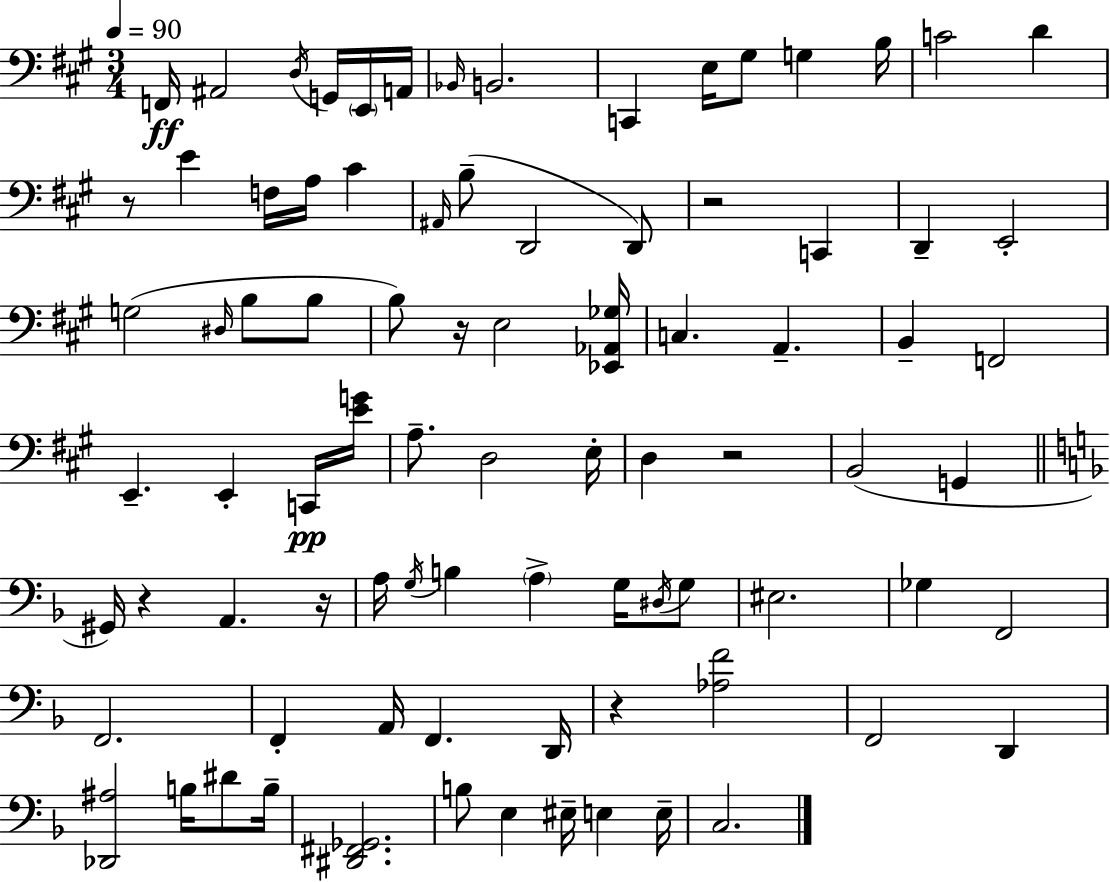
{
  \clef bass
  \numericTimeSignature
  \time 3/4
  \key a \major
  \tempo 4 = 90
  f,16\ff ais,2 \acciaccatura { d16 } g,16 \parenthesize e,16 a,16 | \grace { bes,16 } b,2. | c,4 e16 gis8 g4 b16 | c'2 d'4 | \break r8 e'4 f16 a16 cis'4 | \grace { ais,16 } b8--( d,2 d,8) | r2 c,4 | d,4-- e,2-. | \break g2( \grace { dis16 } b8 b8 | b8) r16 e2 <ees, aes, ges>16 | c4. a,4.-- | b,4-- f,2 | \break e,4.-- e,4-. c,16\pp <e' g'>16 | a8.-- d2 e16-. | d4 r2 | b,2( g,4 | \break \bar "||" \break \key f \major gis,16) r4 a,4. r16 | a16 \acciaccatura { g16 } b4 \parenthesize a4-> g16 \acciaccatura { dis16 } g8 | eis2. | ges4 f,2 | \break f,2. | f,4-. a,16 f,4. d,16 | r4 <aes f'>2 | f,2 d,4 | \break <des, ais>2 b16 dis'8 b16-- | <dis, fis, ges,>2. | b8 e4 eis16-- e4 e16-- | c2. | \break \bar "|."
}